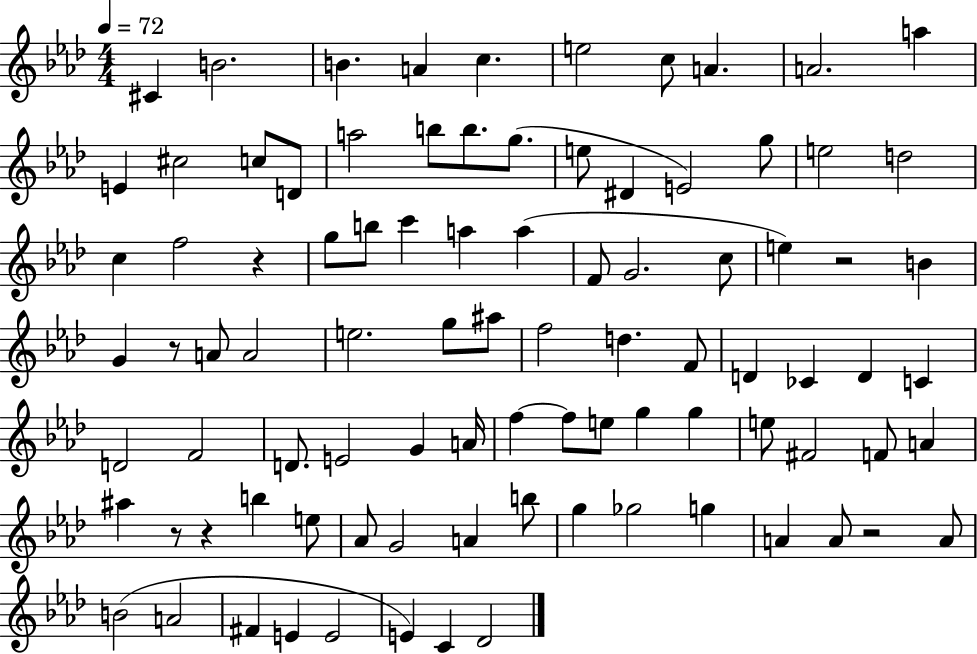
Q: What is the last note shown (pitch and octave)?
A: Db4